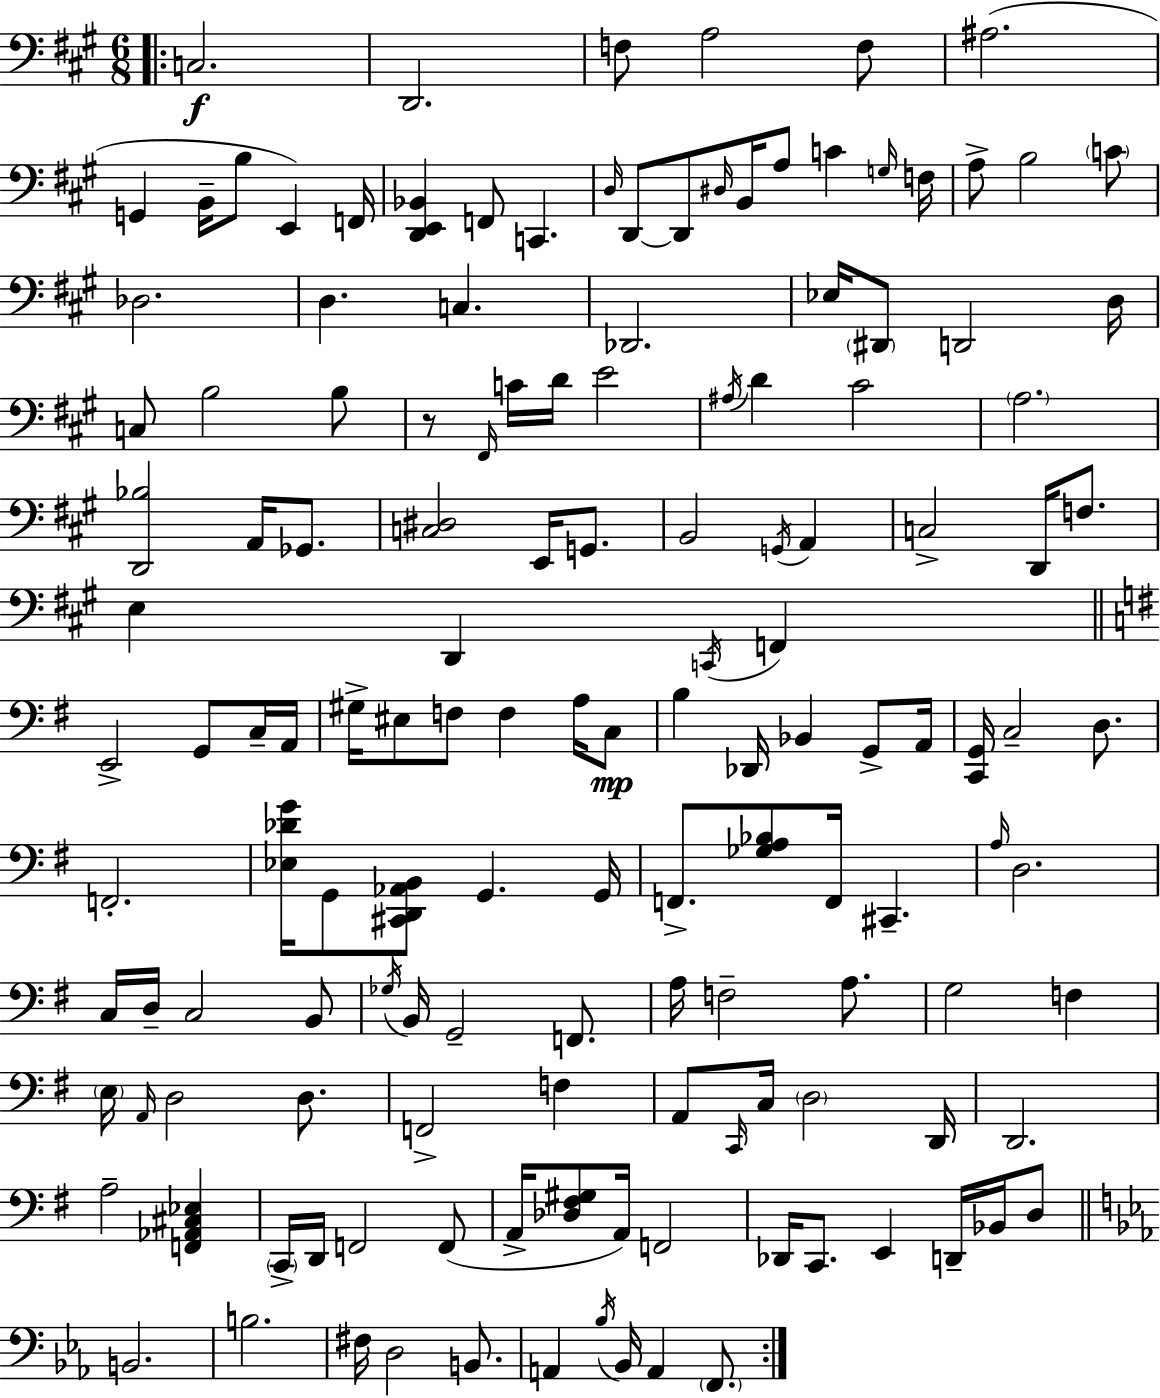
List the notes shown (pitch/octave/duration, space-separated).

C3/h. D2/h. F3/e A3/h F3/e A#3/h. G2/q B2/s B3/e E2/q F2/s [D2,E2,Bb2]/q F2/e C2/q. {D3/s} D2/e D2/e {D#3/s} B2/s A3/e C4/q {G3/s} F3/s A3/e B3/h C4/e Db3/h. D3/q. C3/q. Db2/h. Eb3/s D#2/e D2/h D3/s C3/e B3/h B3/e R/e {F#2/s} C4/s D4/s E4/h {A#3/s} D4/q C#4/h A3/h. [D2,Bb3]/h A2/s Gb2/e. [C3,D#3]/h E2/s G2/e. B2/h {G2/s} A2/q C3/h D2/s F3/e. E3/q D2/q {C2/s} F2/q E2/h G2/e C3/s A2/s G#3/s E#3/e F3/e F3/q A3/s C3/e B3/q Db2/s Bb2/q G2/e A2/s [C2,G2]/s C3/h D3/e. F2/h. [Eb3,Db4,G4]/s G2/e [C#2,D2,Ab2,B2]/e G2/q. G2/s F2/e. [Gb3,A3,Bb3]/e F2/s C#2/q. {A3/s} D3/h. C3/s D3/s C3/h B2/e {Gb3/s} B2/s G2/h F2/e. A3/s F3/h A3/e. G3/h F3/q E3/s {A2/s} D3/h D3/e. F2/h F3/q A2/e {C2/s} C3/s D3/h D2/s D2/h. A3/h [F2,Ab2,C#3,Eb3]/q C2/s D2/s F2/h F2/e A2/s [Db3,F#3,G#3]/e A2/s F2/h Db2/s C2/e. E2/q D2/s Bb2/s D3/e B2/h. B3/h. F#3/s D3/h B2/e. A2/q {Bb3/s} Bb2/s A2/q F2/e.